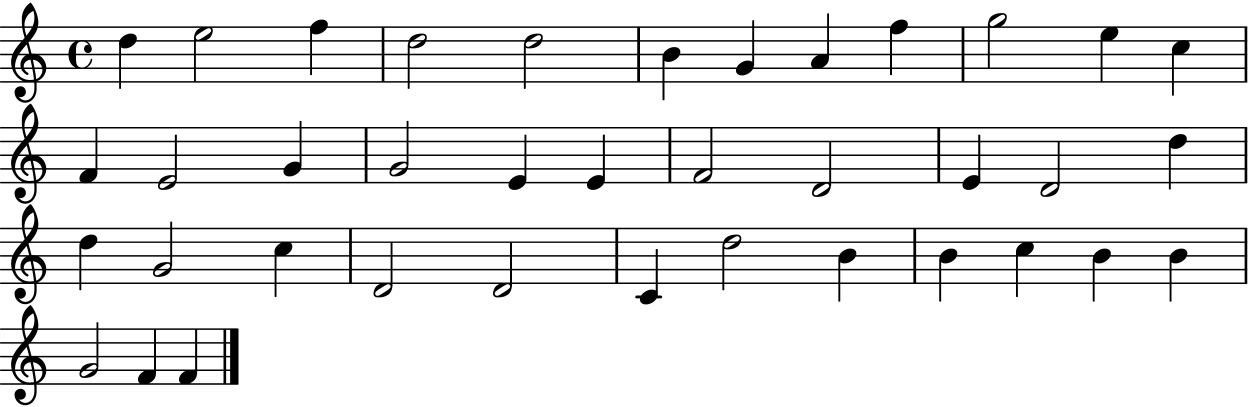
D5/q E5/h F5/q D5/h D5/h B4/q G4/q A4/q F5/q G5/h E5/q C5/q F4/q E4/h G4/q G4/h E4/q E4/q F4/h D4/h E4/q D4/h D5/q D5/q G4/h C5/q D4/h D4/h C4/q D5/h B4/q B4/q C5/q B4/q B4/q G4/h F4/q F4/q